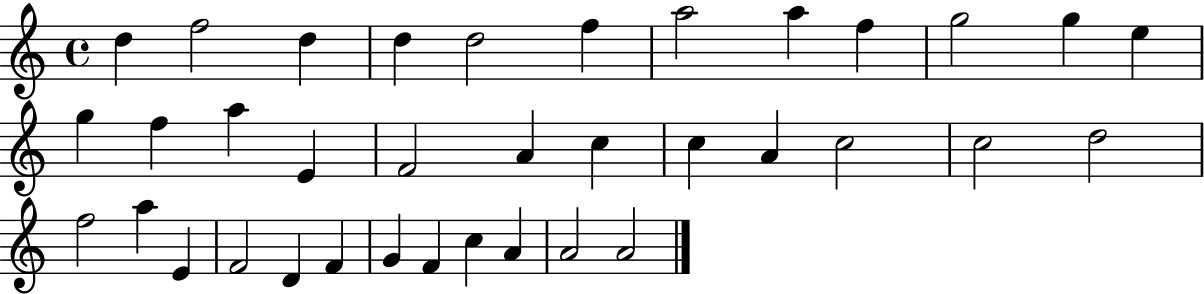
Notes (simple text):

D5/q F5/h D5/q D5/q D5/h F5/q A5/h A5/q F5/q G5/h G5/q E5/q G5/q F5/q A5/q E4/q F4/h A4/q C5/q C5/q A4/q C5/h C5/h D5/h F5/h A5/q E4/q F4/h D4/q F4/q G4/q F4/q C5/q A4/q A4/h A4/h